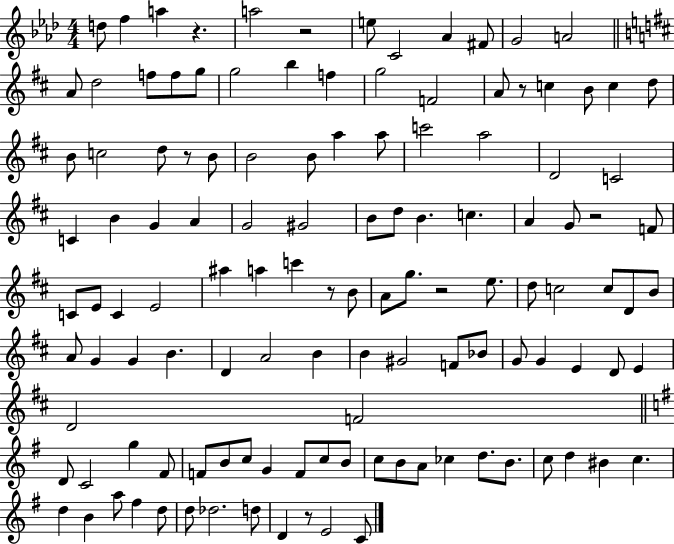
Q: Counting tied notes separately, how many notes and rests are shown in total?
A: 124